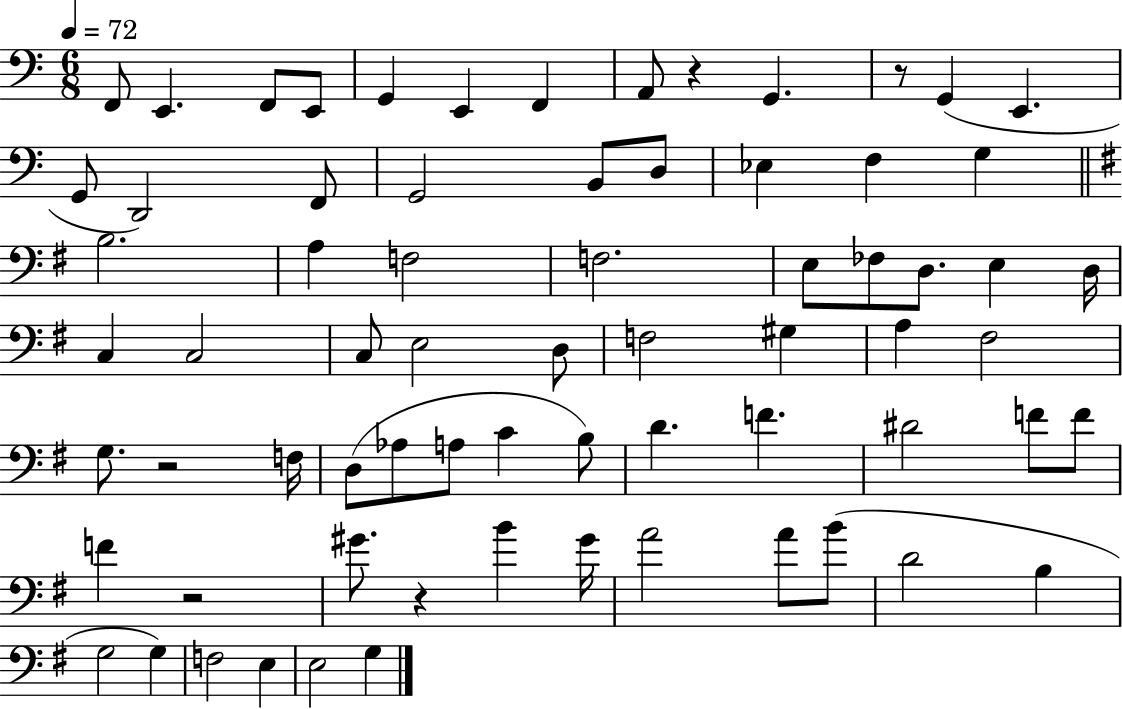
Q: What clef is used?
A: bass